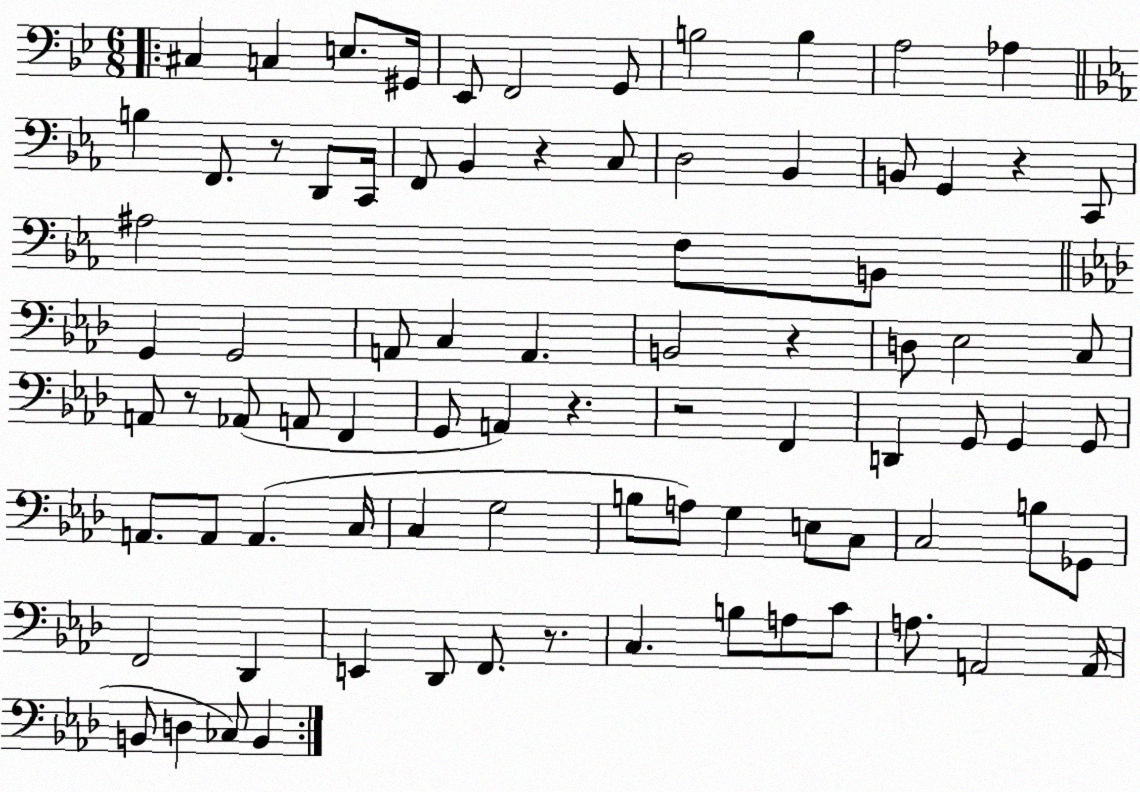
X:1
T:
M:6/8
L:1/8
K:Bb clef=bass
|: ^C,2 =C,2 =E,3/2 ^G,,/2 | E,, F,,4 G,, | =B,4 =B,2 | A,4 _A,2 ||
K:Eb clef=bass
=B,2 F,,3/2 z D,, C,,/2 | F,, B,,2 z2 C, | D,4 B,,2 | =B,, G,,2 z2 C,, |
^A,4 F, =B,, ||
K:Ab clef=bass
G,,2 G,,4 | =A,, C,2 =A,,3 | =B,,4 z2 | =D, E,4 C, |
=A,, z (_A,, =A,, F,,2 | G,, =A,,2) z3 | z4 F,,2 | =D,,2 G,, G,,2 G,, |
=A,,3/2 =A,, (=A,,3 C,/2 | C,2 G,4 | =B, =A,) G,2 =E, C, | C,4 =B, _G,, |
F,,4 D,,2 | =E,,2 D,, F,,3/2 z3/2 | C,3 =B, =A, C | =A,3/2 =A,,4 (=A,,/2 |
=B,, =D,2 _C,) =B,,2 :|